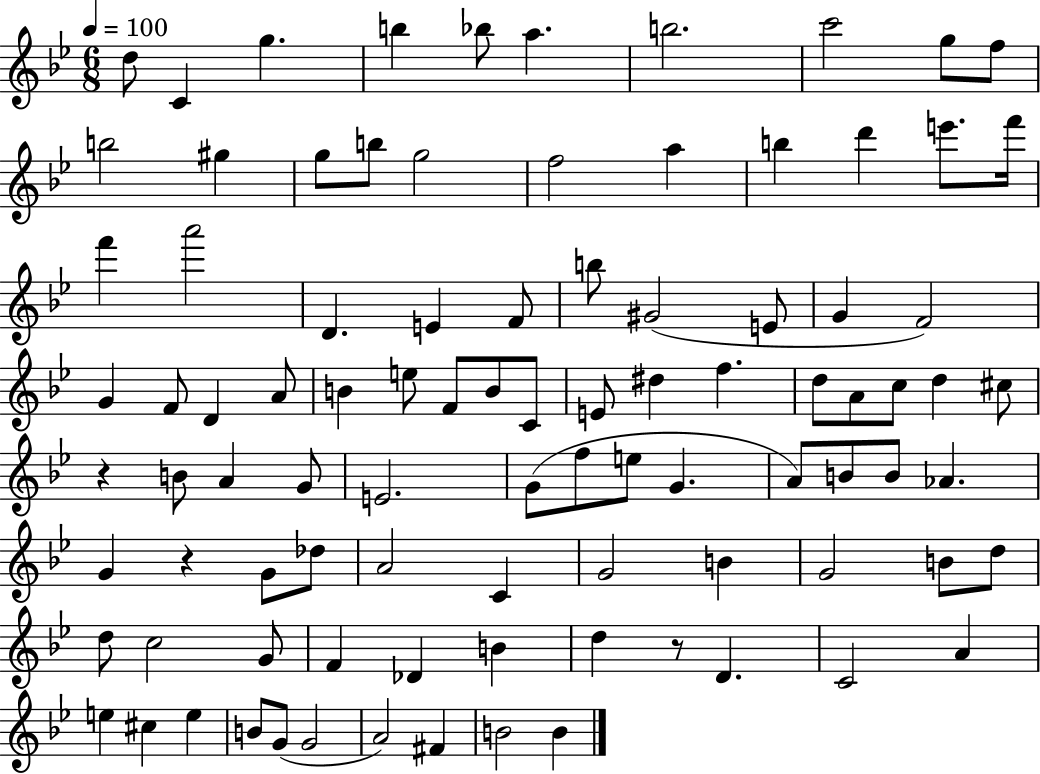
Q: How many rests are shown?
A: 3